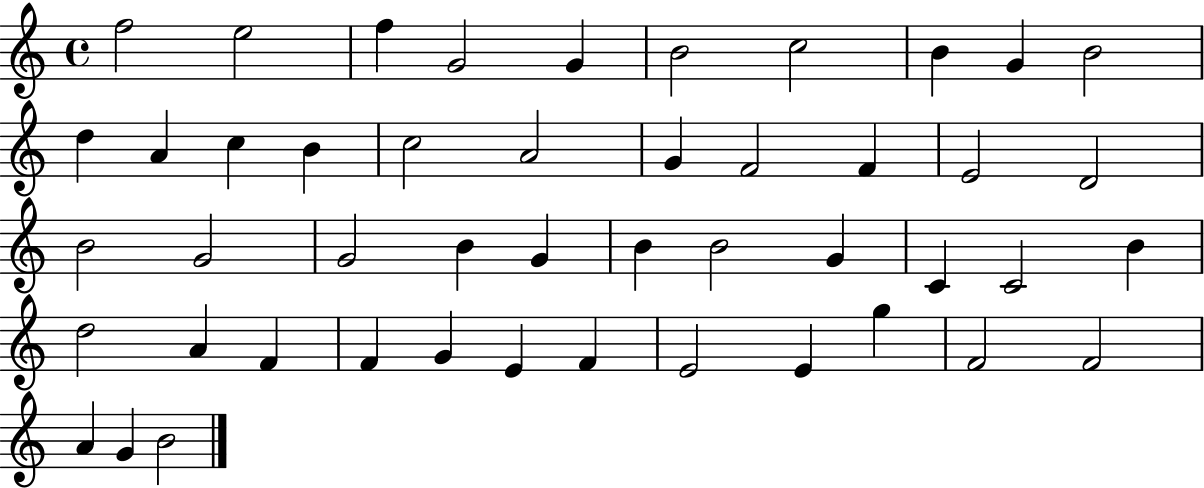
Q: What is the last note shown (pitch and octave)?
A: B4